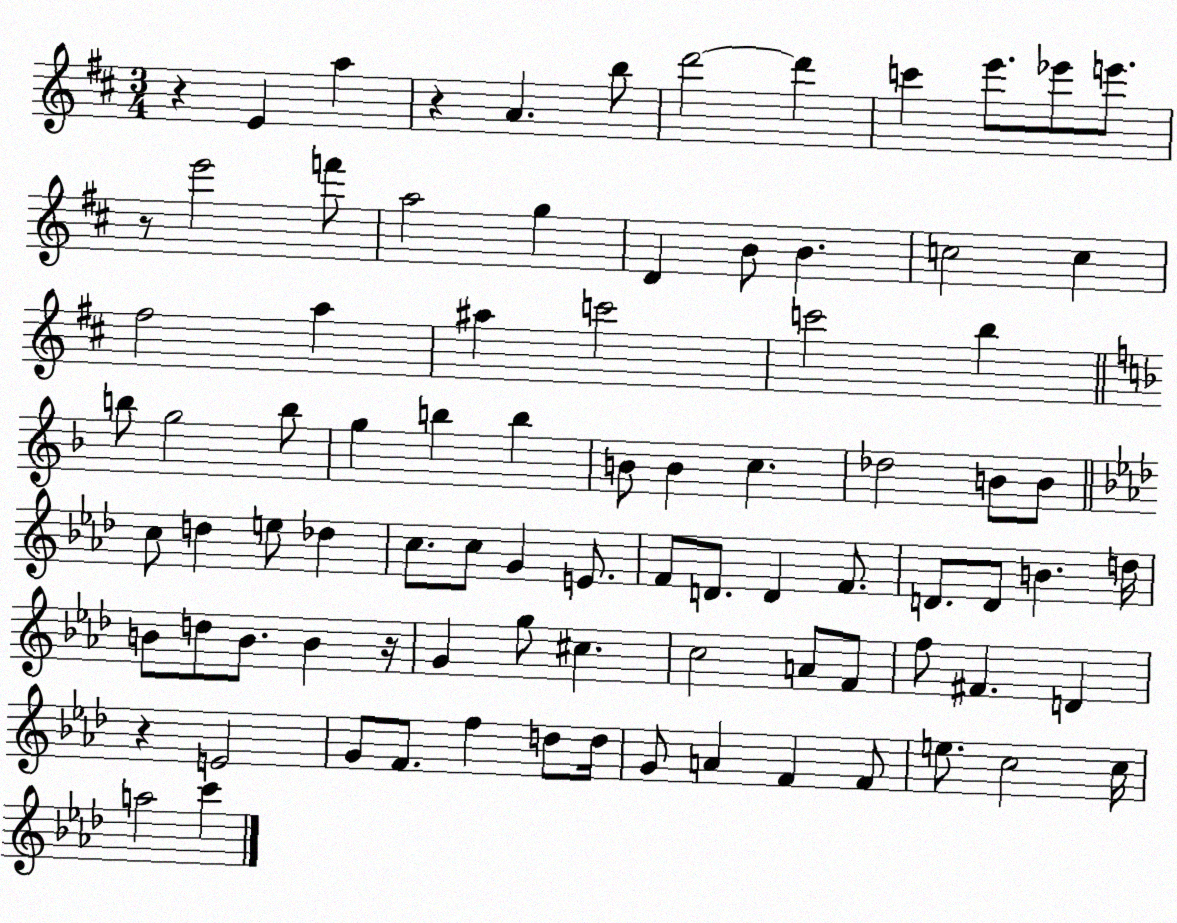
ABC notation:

X:1
T:
M:3/4
L:1/8
K:D
z2 E2 a2 | z2 A3 b | d'4- d'2 | =c'2 e'3/2 _e' =e'3/2 |
z e'4 =f' | a4 g2 | D2 B B3 | =c4 =c2 |
f4 a2 | ^a2 =c'4 | =c'4 b2 ||
K:Dm
=b g4 =b | g2 =b2 =b2 | =B =B2 c3 | _d4 =B =B ||
K:Ab
c =d2 =e _d2 | c3/2 c G2 =E3/2 | F =D3/2 =D2 F3/2 | =D3/2 =D =B3 =d/2 |
=B =d =B3/2 =B2 z/2 | G2 g ^c3 | c4 =A F | f ^F3 =D2 |
z2 =E4 | G F3/2 f2 =d =d/2 | G =A2 F2 F | =e3/2 c4 c/2 |
=a4 c'2 |]